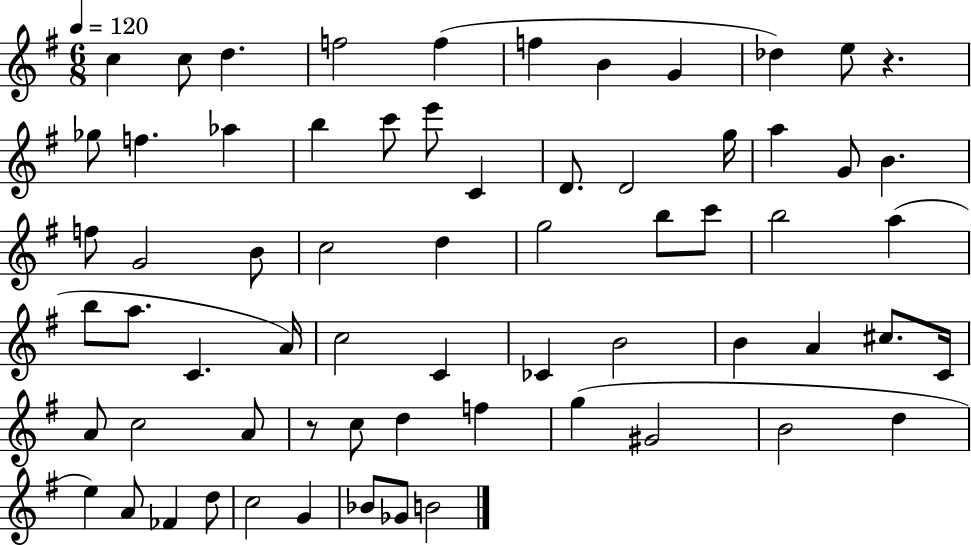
{
  \clef treble
  \numericTimeSignature
  \time 6/8
  \key g \major
  \tempo 4 = 120
  c''4 c''8 d''4. | f''2 f''4( | f''4 b'4 g'4 | des''4) e''8 r4. | \break ges''8 f''4. aes''4 | b''4 c'''8 e'''8 c'4 | d'8. d'2 g''16 | a''4 g'8 b'4. | \break f''8 g'2 b'8 | c''2 d''4 | g''2 b''8 c'''8 | b''2 a''4( | \break b''8 a''8. c'4. a'16) | c''2 c'4 | ces'4 b'2 | b'4 a'4 cis''8. c'16 | \break a'8 c''2 a'8 | r8 c''8 d''4 f''4 | g''4( gis'2 | b'2 d''4 | \break e''4) a'8 fes'4 d''8 | c''2 g'4 | bes'8 ges'8 b'2 | \bar "|."
}